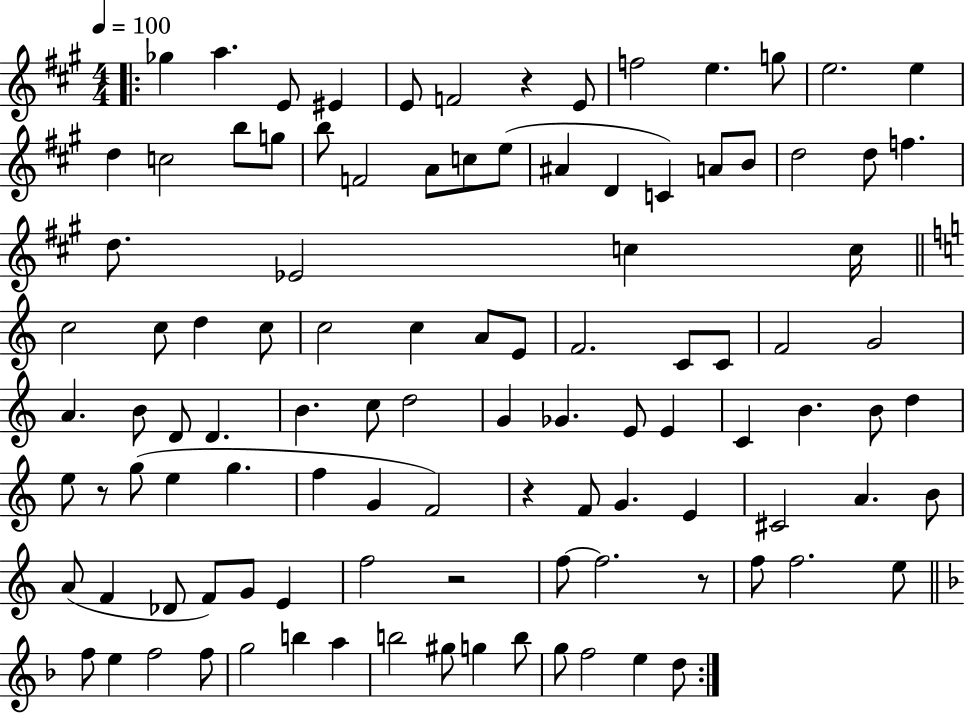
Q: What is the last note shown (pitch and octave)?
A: D5